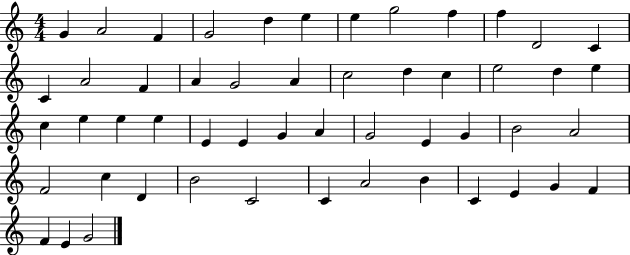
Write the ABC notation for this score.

X:1
T:
M:4/4
L:1/8
K:C
G2 A4 F2 | G4 d2 e2 | e2 g4 f2 | f2 D4 C2 |
C2 A4 F2 | A2 G4 A2 | c4 d2 c2 | e4 d2 e2 |
c2 e2 e2 e2 | E2 E2 G2 A2 | G4 E2 G2 | B4 A4 |
F4 c2 D2 | B4 C4 | C2 A4 B2 | C2 E2 G2 F2 |
F2 E2 G4 |]